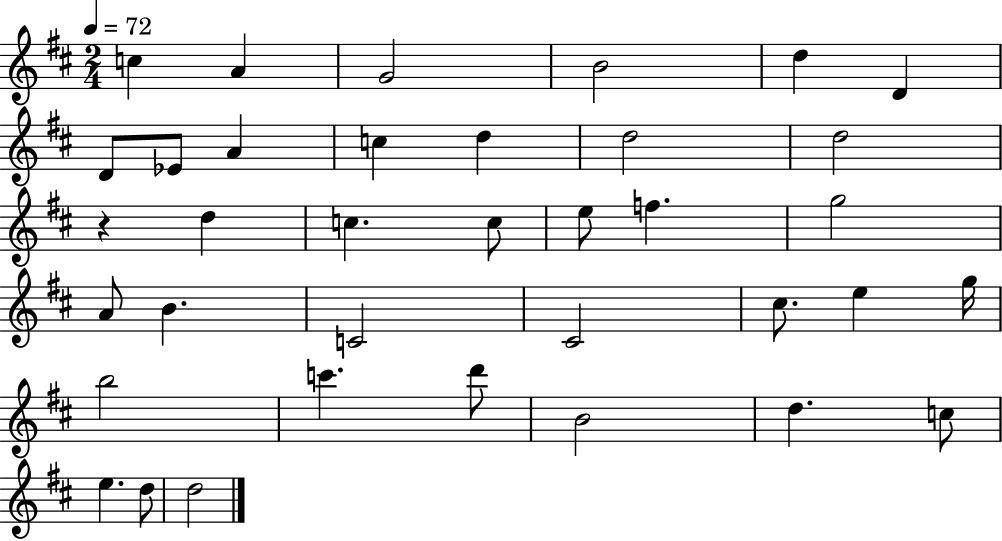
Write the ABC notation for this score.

X:1
T:
M:2/4
L:1/8
Q:1/4=72
K:D
=c2 A2 | G4 | B4 | d2 D2 |
D _E A2 | =c2 d2 | d4 | d4 |
z2 d2 | =c3 =c | e =f3 | g4 |
A B3 | =C4 | C4 | c3/2 e2 g/2 |
b4 | =c'3 d' | B4 | d3 =c |
e3 d | d4 |]